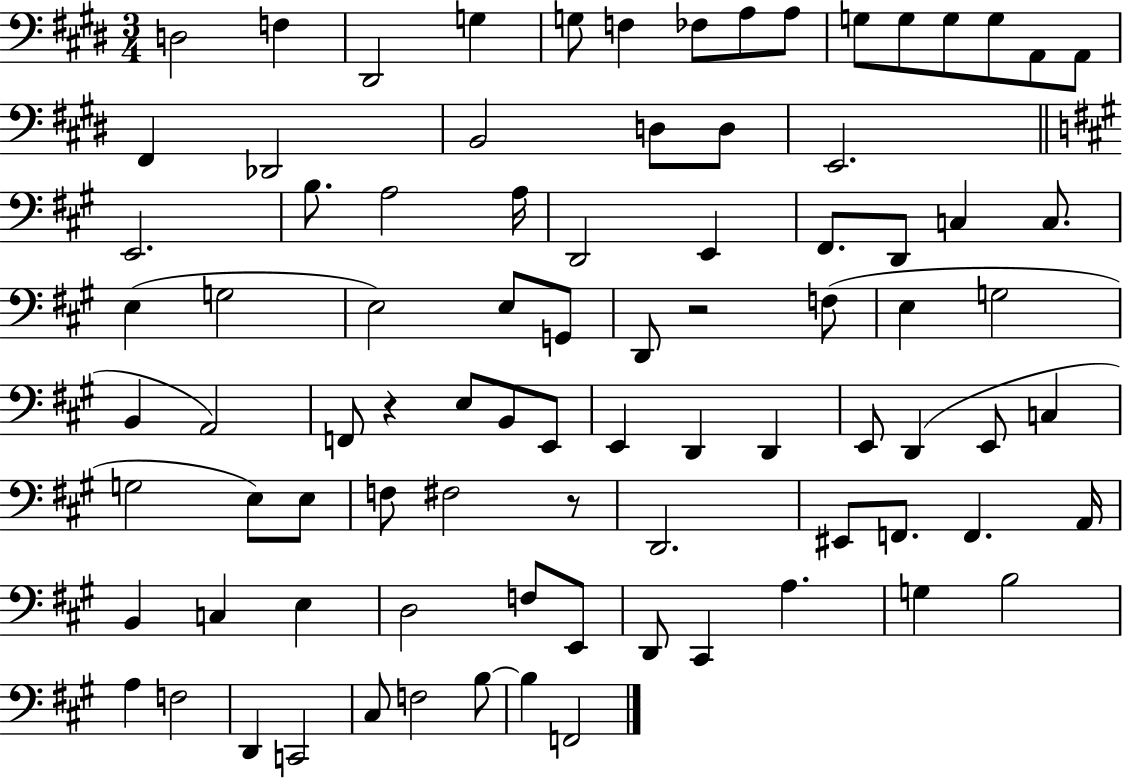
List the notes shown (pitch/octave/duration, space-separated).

D3/h F3/q D#2/h G3/q G3/e F3/q Fb3/e A3/e A3/e G3/e G3/e G3/e G3/e A2/e A2/e F#2/q Db2/h B2/h D3/e D3/e E2/h. E2/h. B3/e. A3/h A3/s D2/h E2/q F#2/e. D2/e C3/q C3/e. E3/q G3/h E3/h E3/e G2/e D2/e R/h F3/e E3/q G3/h B2/q A2/h F2/e R/q E3/e B2/e E2/e E2/q D2/q D2/q E2/e D2/q E2/e C3/q G3/h E3/e E3/e F3/e F#3/h R/e D2/h. E#2/e F2/e. F2/q. A2/s B2/q C3/q E3/q D3/h F3/e E2/e D2/e C#2/q A3/q. G3/q B3/h A3/q F3/h D2/q C2/h C#3/e F3/h B3/e B3/q F2/h